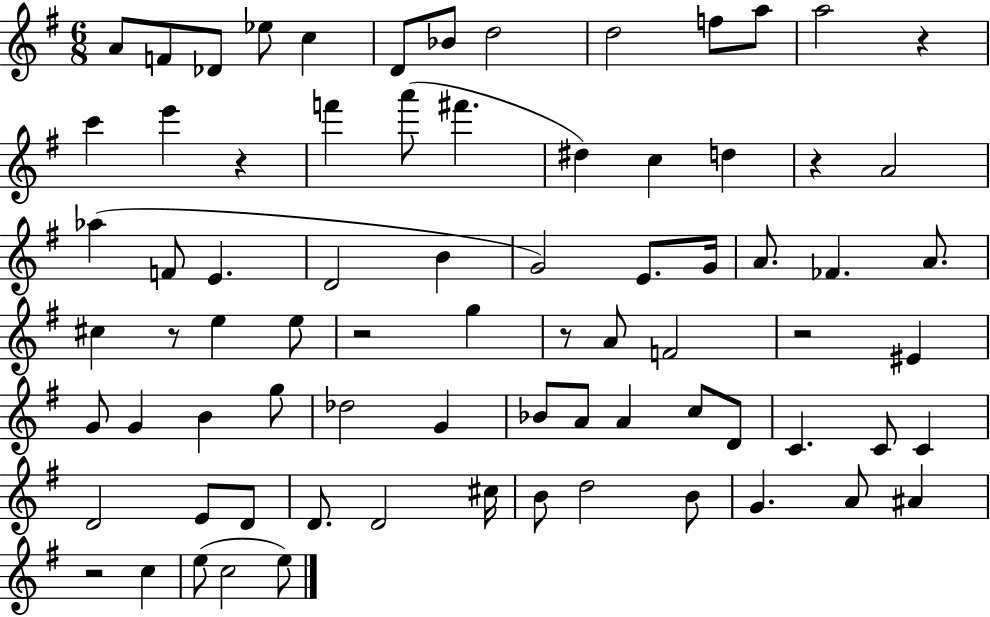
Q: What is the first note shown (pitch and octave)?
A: A4